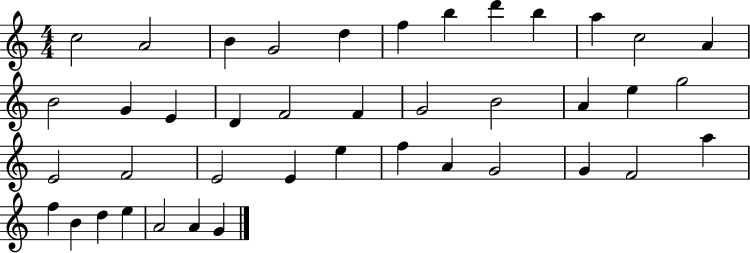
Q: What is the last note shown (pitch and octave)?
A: G4